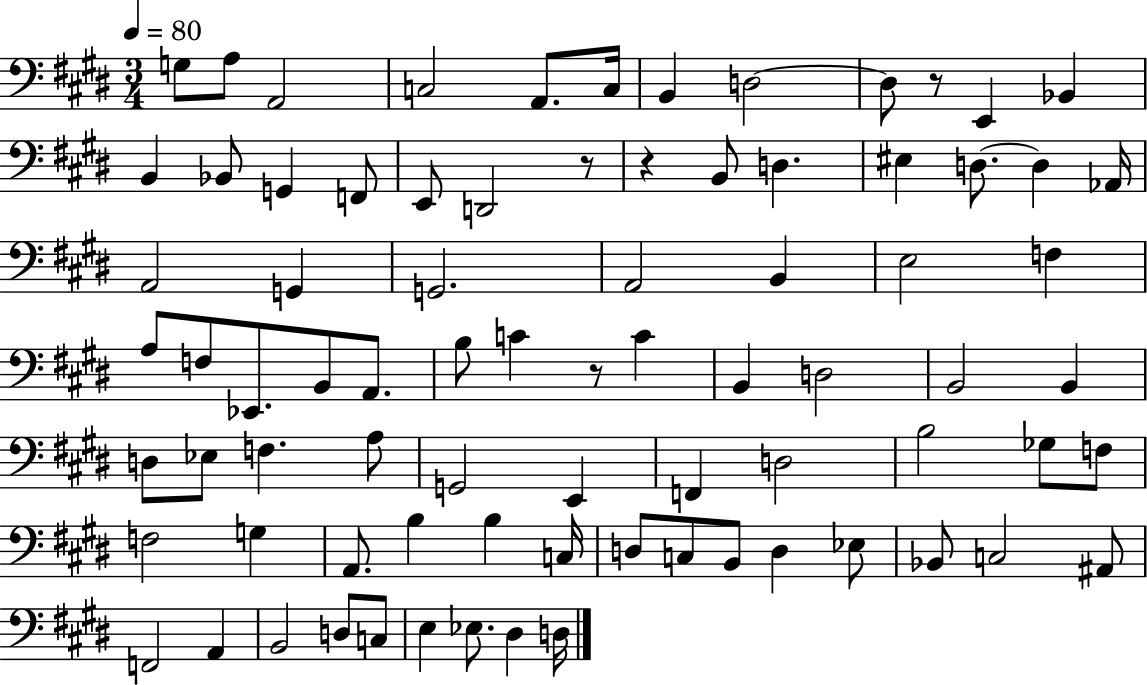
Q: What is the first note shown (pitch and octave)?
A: G3